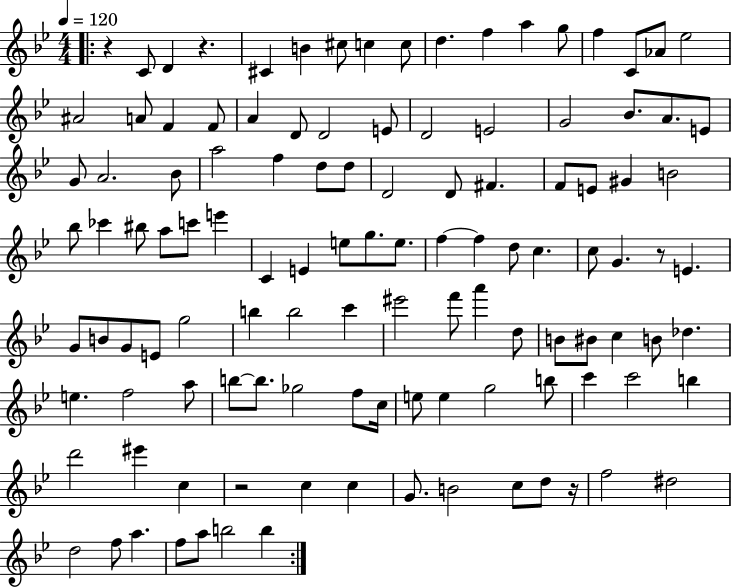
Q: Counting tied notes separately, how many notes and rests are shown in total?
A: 116